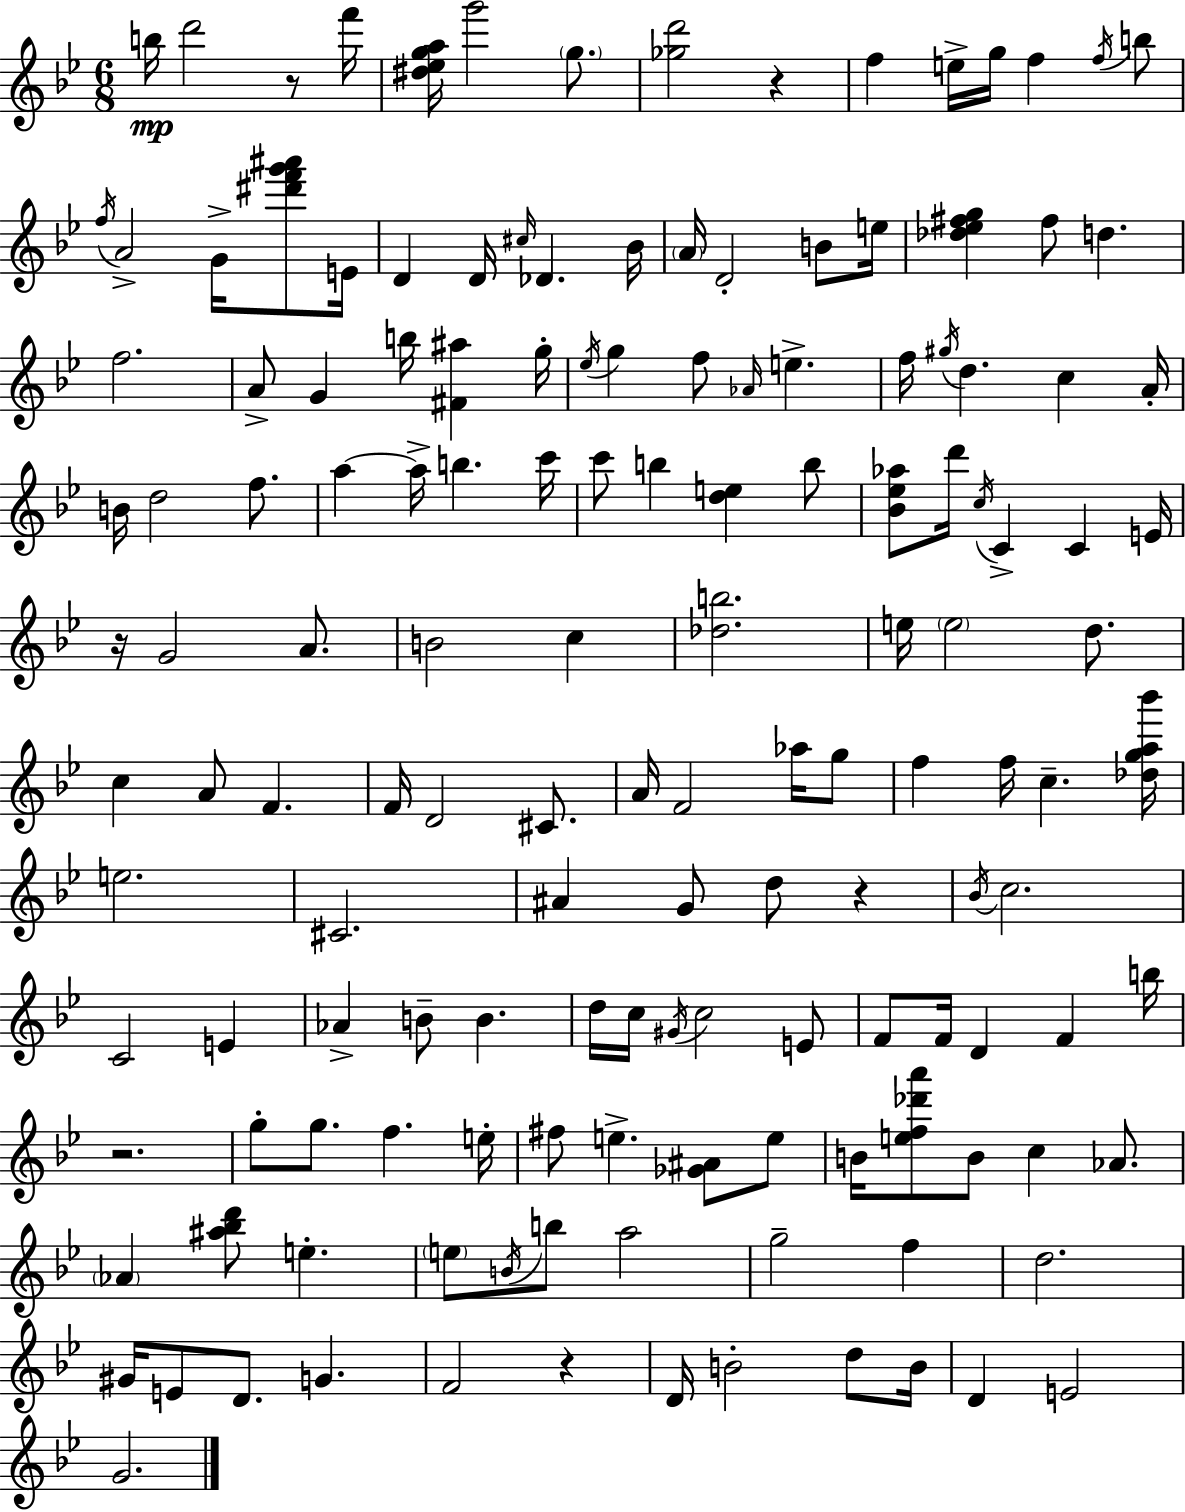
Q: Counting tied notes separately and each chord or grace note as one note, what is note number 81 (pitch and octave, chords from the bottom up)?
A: G5